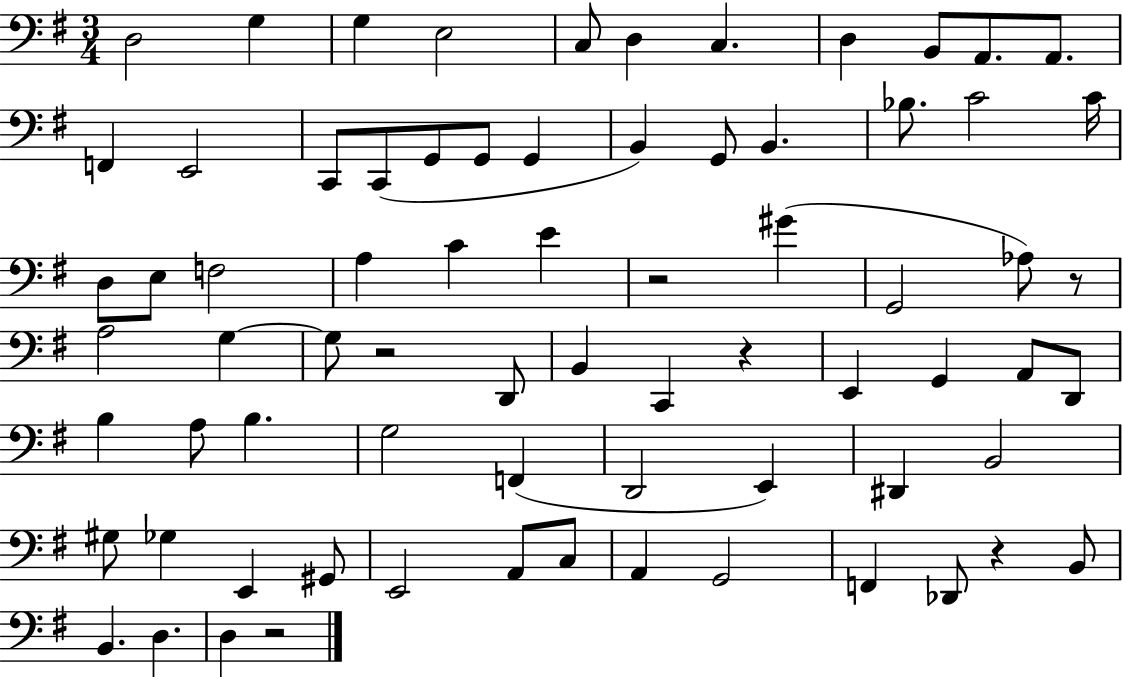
{
  \clef bass
  \numericTimeSignature
  \time 3/4
  \key g \major
  d2 g4 | g4 e2 | c8 d4 c4. | d4 b,8 a,8. a,8. | \break f,4 e,2 | c,8 c,8( g,8 g,8 g,4 | b,4) g,8 b,4. | bes8. c'2 c'16 | \break d8 e8 f2 | a4 c'4 e'4 | r2 gis'4( | g,2 aes8) r8 | \break a2 g4~ | g8 r2 d,8 | b,4 c,4 r4 | e,4 g,4 a,8 d,8 | \break b4 a8 b4. | g2 f,4( | d,2 e,4) | dis,4 b,2 | \break gis8 ges4 e,4 gis,8 | e,2 a,8 c8 | a,4 g,2 | f,4 des,8 r4 b,8 | \break b,4. d4. | d4 r2 | \bar "|."
}